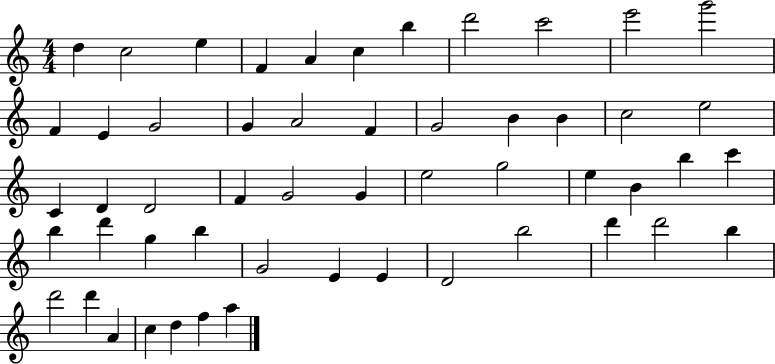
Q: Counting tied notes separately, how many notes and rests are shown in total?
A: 53